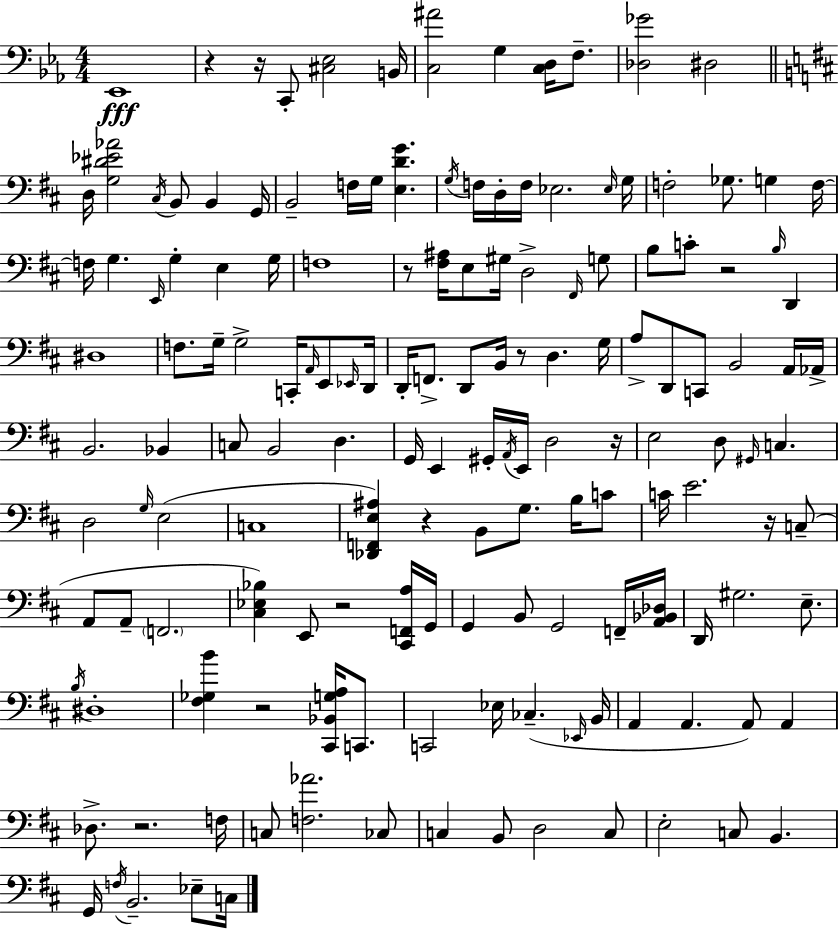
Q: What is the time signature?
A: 4/4